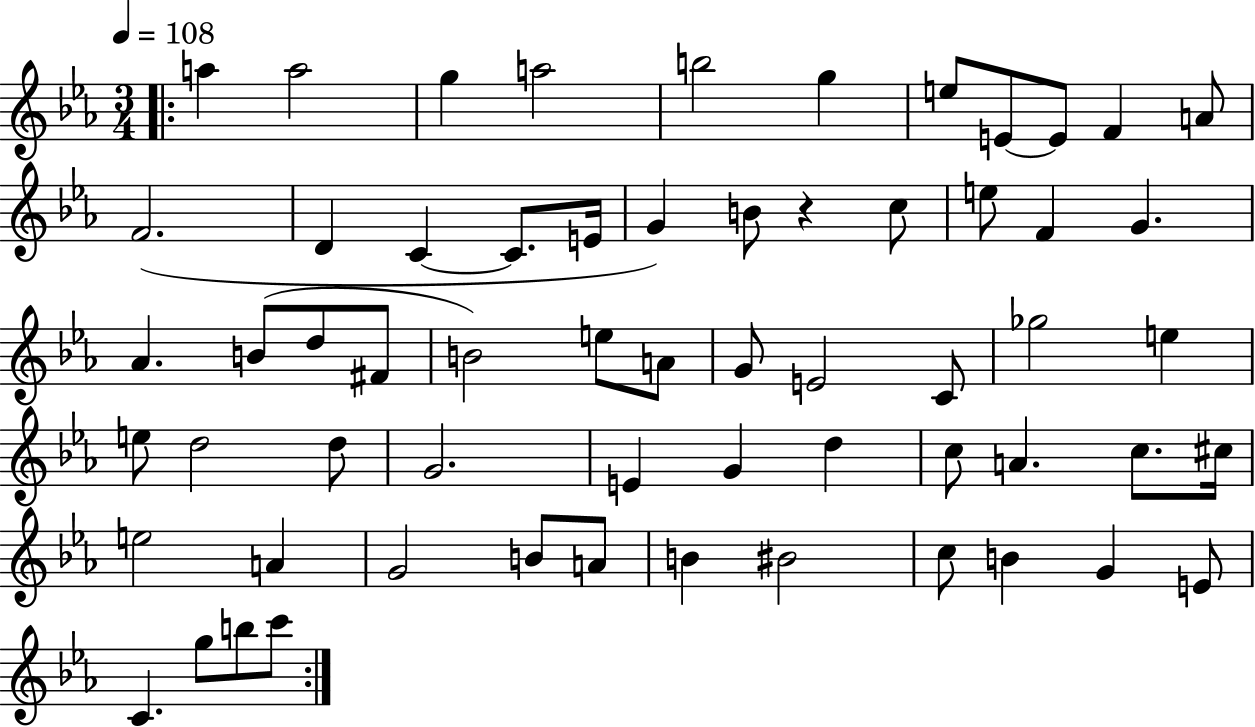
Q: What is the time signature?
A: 3/4